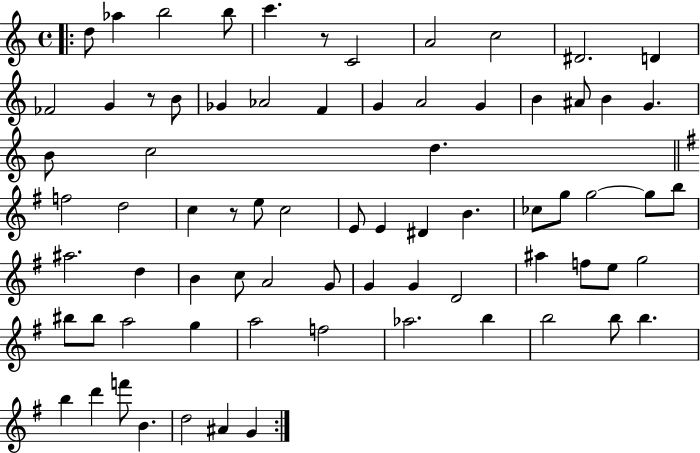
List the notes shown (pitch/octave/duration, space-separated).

D5/e Ab5/q B5/h B5/e C6/q. R/e C4/h A4/h C5/h D#4/h. D4/q Fb4/h G4/q R/e B4/e Gb4/q Ab4/h F4/q G4/q A4/h G4/q B4/q A#4/e B4/q G4/q. B4/e C5/h D5/q. F5/h D5/h C5/q R/e E5/e C5/h E4/e E4/q D#4/q B4/q. Cb5/e G5/e G5/h G5/e B5/e A#5/h. D5/q B4/q C5/e A4/h G4/e G4/q G4/q D4/h A#5/q F5/e E5/e G5/h B#5/e B#5/e A5/h G5/q A5/h F5/h Ab5/h. B5/q B5/h B5/e B5/q. B5/q D6/q F6/e B4/q. D5/h A#4/q G4/q